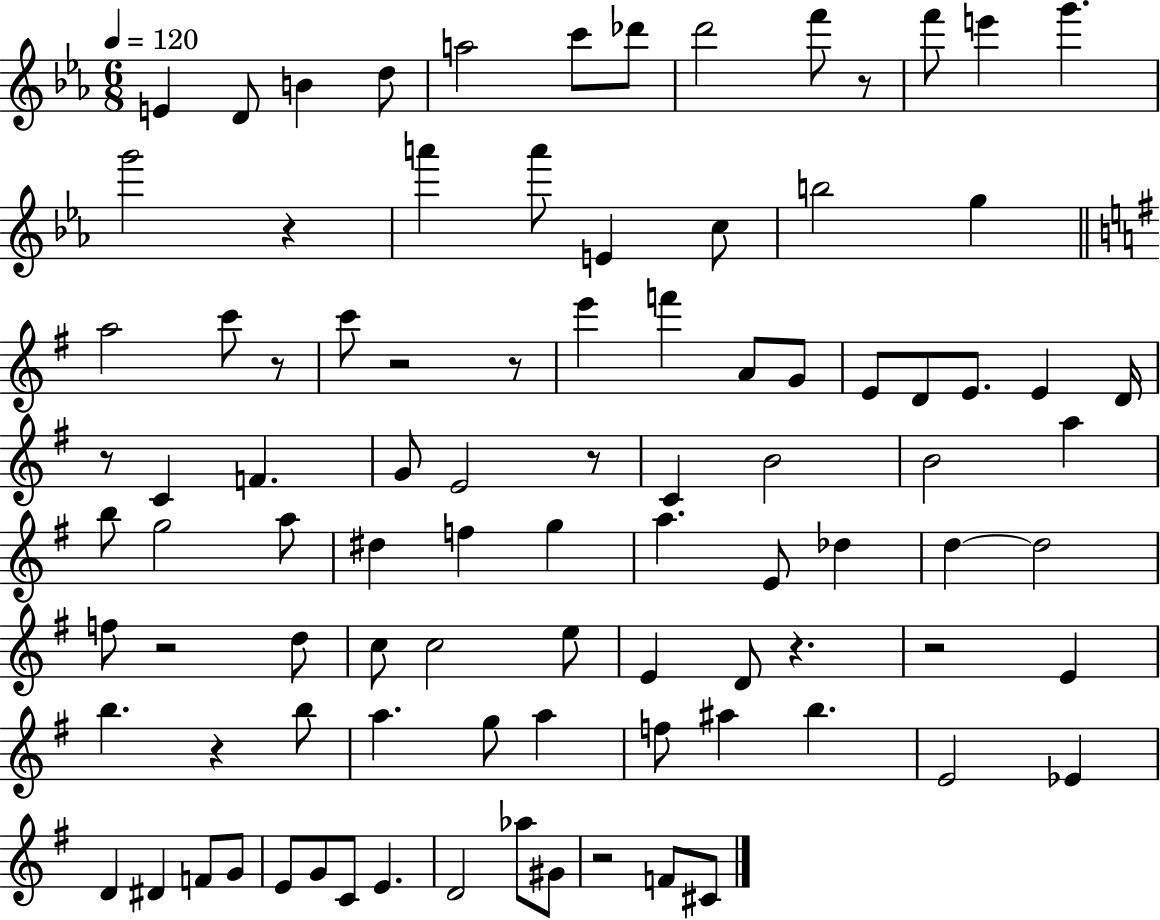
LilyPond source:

{
  \clef treble
  \numericTimeSignature
  \time 6/8
  \key ees \major
  \tempo 4 = 120
  e'4 d'8 b'4 d''8 | a''2 c'''8 des'''8 | d'''2 f'''8 r8 | f'''8 e'''4 g'''4. | \break g'''2 r4 | a'''4 a'''8 e'4 c''8 | b''2 g''4 | \bar "||" \break \key g \major a''2 c'''8 r8 | c'''8 r2 r8 | e'''4 f'''4 a'8 g'8 | e'8 d'8 e'8. e'4 d'16 | \break r8 c'4 f'4. | g'8 e'2 r8 | c'4 b'2 | b'2 a''4 | \break b''8 g''2 a''8 | dis''4 f''4 g''4 | a''4. e'8 des''4 | d''4~ d''2 | \break f''8 r2 d''8 | c''8 c''2 e''8 | e'4 d'8 r4. | r2 e'4 | \break b''4. r4 b''8 | a''4. g''8 a''4 | f''8 ais''4 b''4. | e'2 ees'4 | \break d'4 dis'4 f'8 g'8 | e'8 g'8 c'8 e'4. | d'2 aes''8 gis'8 | r2 f'8 cis'8 | \break \bar "|."
}